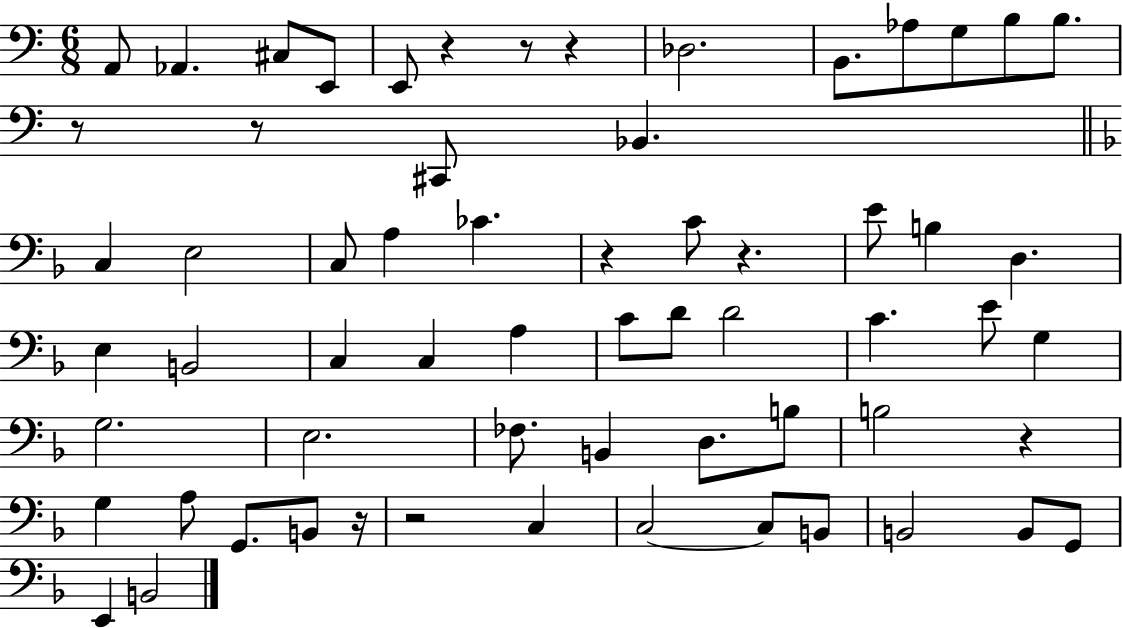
X:1
T:
M:6/8
L:1/8
K:C clef=bass
A,, _A,,3 ^C, E,, | E,, z2 z z2 | _D,6 | B,,3/2 _A, G, B, B,3/2 |
z z ^C,, _B,,3 ||
K:F clef=bass
C,2 E,4 | C, A,2 _C3 | z2 C z3 | E =B,2 D,3 |
E,2 =B,,4 | C,2 C,2 A,2 | C D D4 | C3 E G,2 |
G,6 | E,6 | _F,3/2 =B,,2 D,3/2 =B, | =B,4 z2 |
G,2 A, G,,3/2 =B,, z/2 | z4 C,2 | C,4- C, =B,, | =B,,4 =B,, G,, |
E,,2 =B,,4 |]